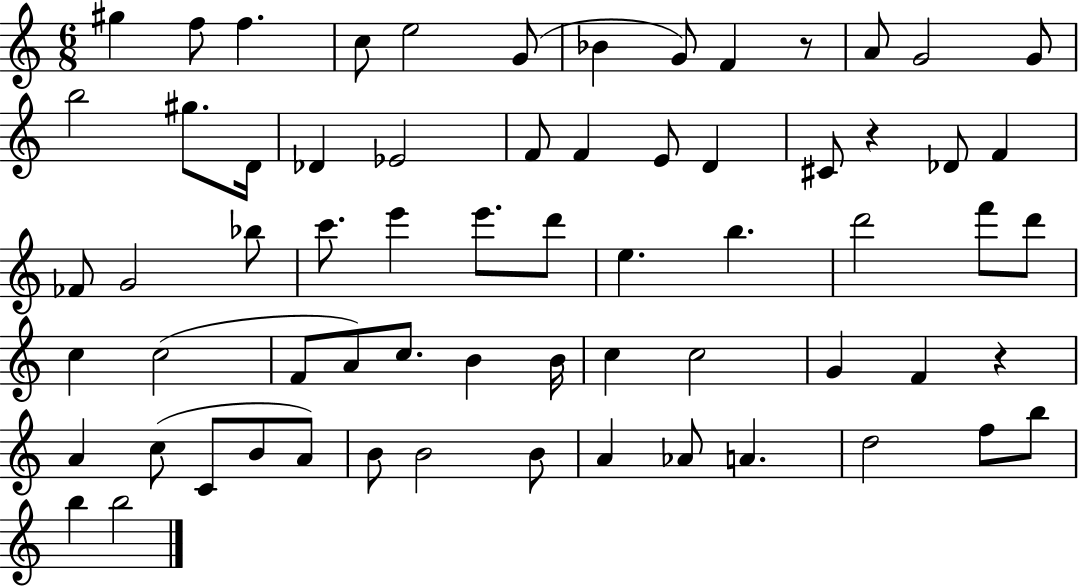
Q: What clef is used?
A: treble